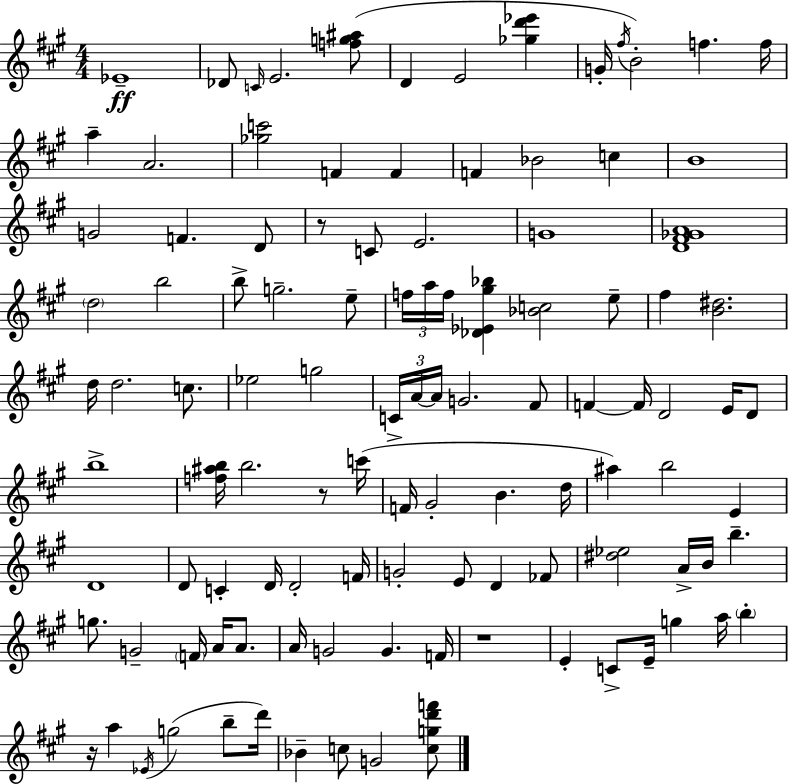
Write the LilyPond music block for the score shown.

{
  \clef treble
  \numericTimeSignature
  \time 4/4
  \key a \major
  ees'1--\ff | des'8 \grace { c'16 } e'2. <f'' g'' ais''>8( | d'4 e'2 <ges'' d''' ees'''>4 | g'16-. \acciaccatura { fis''16 }) b'2-. f''4. f''16 | \break a''4-- a'2. | <ges'' c'''>2 f'4 f'4 | f'4 bes'2 c''4 | b'1 | \break g'2 f'4. d'8 | r8 c'8 e'2. | g'1 | <d' fis' ges' a'>1 | \break \parenthesize d''2 b''2 | b''8-> g''2.-- e''8-- | \tuplet 3/2 { f''16 a''16 f''16 } <des' ees' gis'' bes''>4 <bes' c''>2 e''8-- | fis''4 <b' dis''>2. | \break d''16 d''2. c''8. | ees''2 g''2 | \tuplet 3/2 { c'16-> a'16~ a'16 } g'2. fis'8 | f'4~ f'16 d'2 e'16 d'8 | \break b''1-> | <f'' ais'' b''>16 b''2. r8 c'''16( | f'16 gis'2-. b'4. d''16 | ais''4) b''2 e'4 | \break d'1 | d'8 c'4-. d'16 d'2-. f'16 | g'2-. e'8 d'4 fes'8 | <dis'' ees''>2 a'16-> b'16 b''4.-- | \break g''8. g'2-- \parenthesize f'16 a'16 a'8. | a'16 g'2 g'4. f'16 | r1 | e'4-. c'8-> e'16-- g''4 a''16 \parenthesize b''4-. | \break r16 a''4 \acciaccatura { ees'16 }( g''2 b''8-- d'''16) | bes'4-- c''8 g'2 <c'' g'' d''' f'''>8 | \bar "|."
}